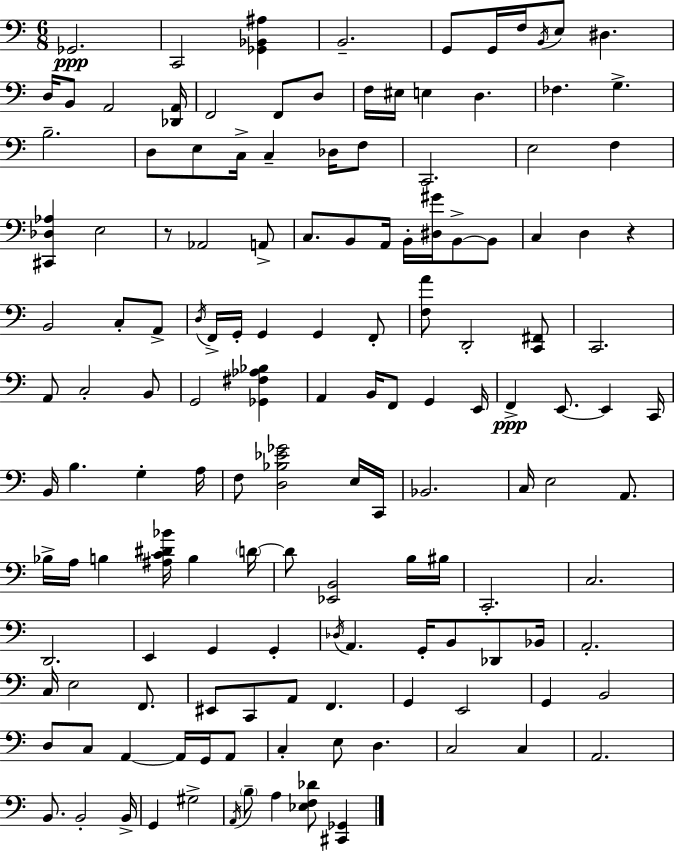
{
  \clef bass
  \numericTimeSignature
  \time 6/8
  \key a \minor
  ges,2.\ppp | c,2 <ges, bes, ais>4 | b,2.-- | g,8 g,16 f16 \acciaccatura { b,16 } e8 dis4. | \break d16 b,8 a,2 <des, a,>16 | f,2 f,8 d8 | f16 eis16 e4 d4. | fes4. g4.-> | \break b2.-- | d8 e8 c16-> c4-- des16 f8 | c,2. | e2 f4 | \break <cis, des aes>4 e2 | r8 aes,2 a,8-> | c8. b,8 a,16 b,16-. <dis gis'>16 b,8->~ b,8 | c4 d4 r4 | \break b,2 c8-. a,8-> | \acciaccatura { d16 } f,16-> g,16-. g,4 g,4 f,8-. | <f a'>8 d,2-. <c, fis,>8 | c,2. | \break a,8 c2-. b,8 | g,2 <ges, fis aes bes>4 | a,4 b,16 f,8 g,4 e,16 | f,4->\ppp e,8.~ e,4 c,16 | \break b,16 b4. g4-. a16 | f8 <d bes ees' ges'>2 e16 c,16 | bes,2. | c16 e2 a,8. | \break bes16-> a16 b4 <ais c' dis' bes'>16 b4 \parenthesize d'16~ | d'8 <ees, b,>2 b16 bis16 | c,2.-. | c2. | \break d,2. | e,4 g,4 g,4-. | \acciaccatura { des16 } a,4. g,16-. b,8 des,8 bes,16 | a,2.-. | \break c16 e2 f,8. | eis,8 c,8 a,8 f,4. | g,4 e,2 | g,4 b,2 | \break d8 c8 a,4~ a,16 g,16 a,8 | c4-. e8 d4. | c2 c4 | a,2. | \break b,8. b,2-. b,16-> | g,4 gis2-> | \acciaccatura { a,16 } \parenthesize b8-- a4 <ees f des'>8 <cis, ges,>4 | \bar "|."
}